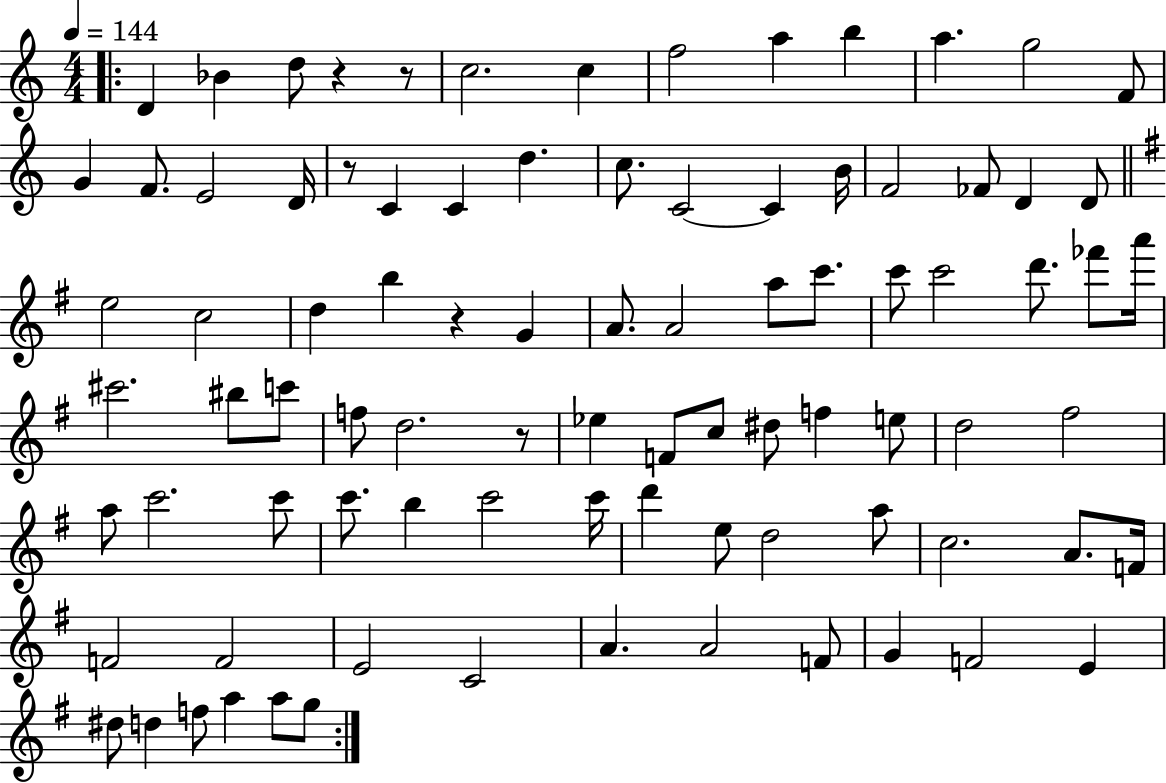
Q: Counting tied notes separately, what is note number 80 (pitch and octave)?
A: F5